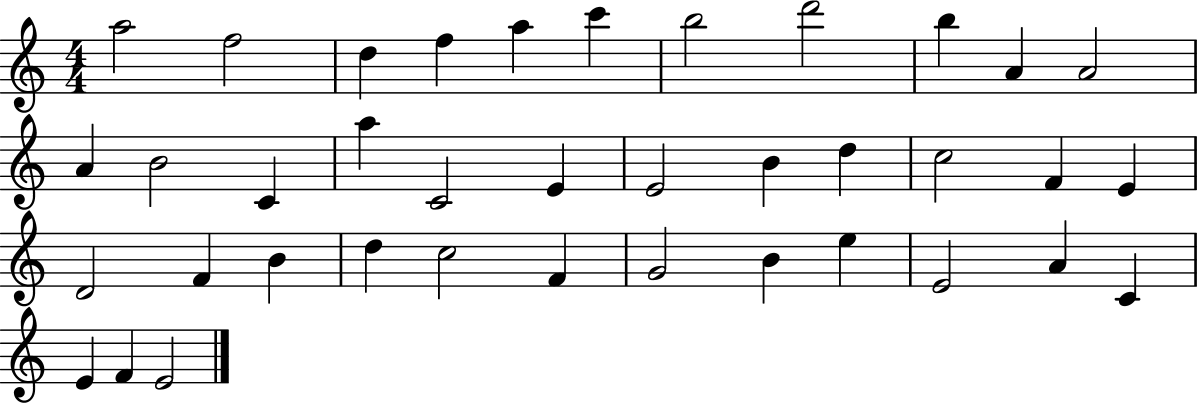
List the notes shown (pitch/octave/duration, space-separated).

A5/h F5/h D5/q F5/q A5/q C6/q B5/h D6/h B5/q A4/q A4/h A4/q B4/h C4/q A5/q C4/h E4/q E4/h B4/q D5/q C5/h F4/q E4/q D4/h F4/q B4/q D5/q C5/h F4/q G4/h B4/q E5/q E4/h A4/q C4/q E4/q F4/q E4/h